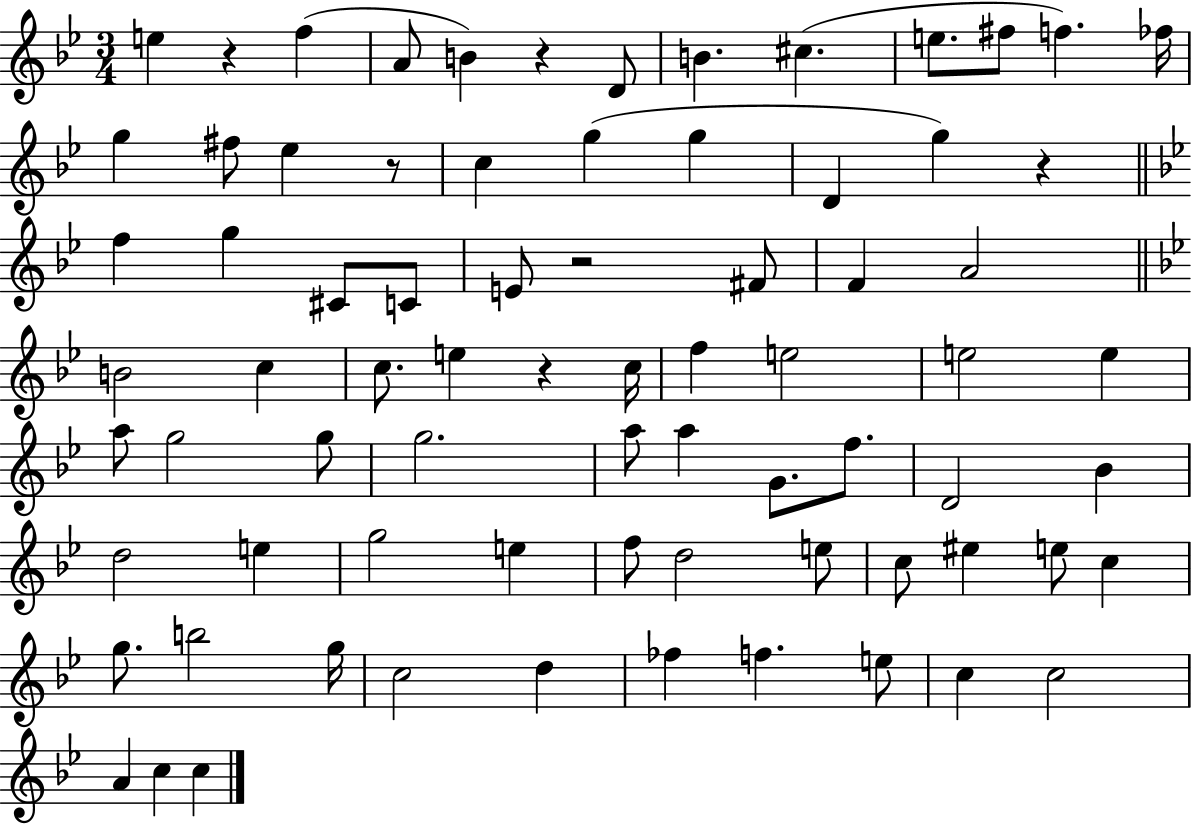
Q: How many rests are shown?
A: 6